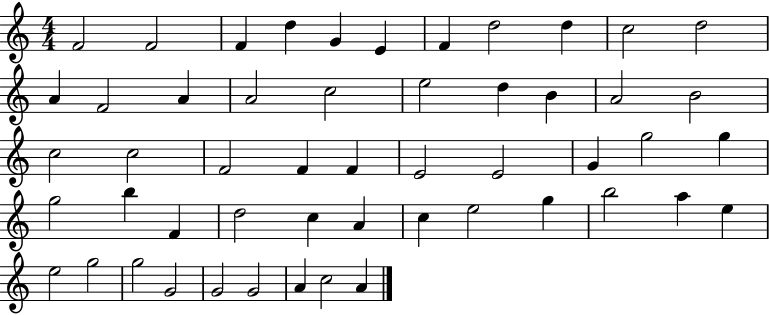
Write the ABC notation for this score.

X:1
T:
M:4/4
L:1/8
K:C
F4 F4 | F2 d2 G2 E2 | F2 d4 d2 | c4 d4 |
A2 F4 A2 | A4 c4 | e4 d2 B2 | A4 B4 |
c4 c4 | F4 F2 F2 | E4 E4 | G2 g4 g2 |
g4 b2 F2 | d4 c2 A2 | c2 e4 g2 | b4 a2 e2 |
e4 g4 | g4 G4 | G4 G4 | A2 c4 A2 |]